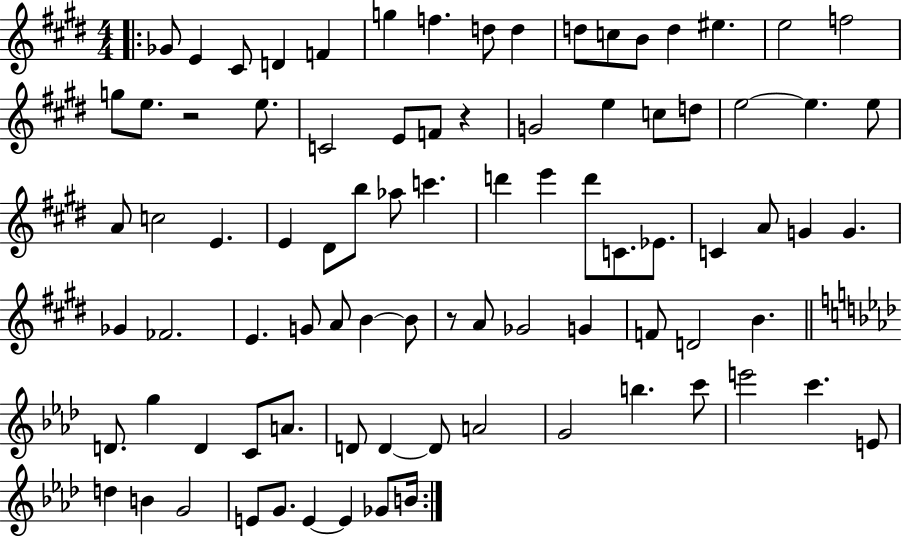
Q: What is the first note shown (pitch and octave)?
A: Gb4